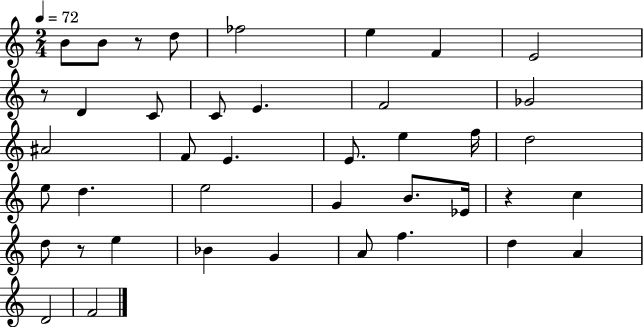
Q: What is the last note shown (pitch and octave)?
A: F4